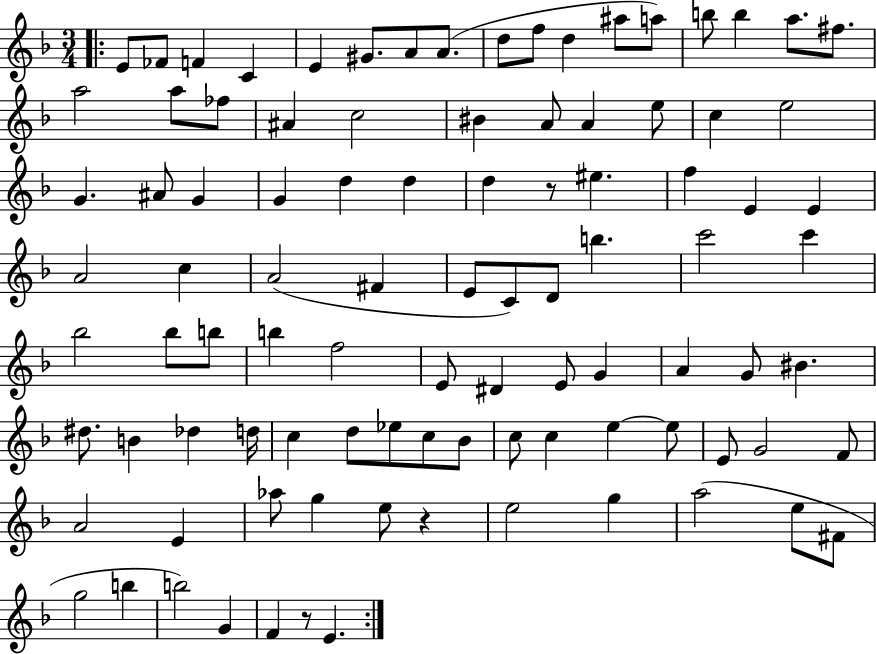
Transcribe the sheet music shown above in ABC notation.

X:1
T:
M:3/4
L:1/8
K:F
|: E _F =F2 C2 | E2 ^G3/2 A (A3/2 | d f d2 ^a =a) | =b =b2 a3/2 ^f3/2 |
a4 a _f | ^A2 c4 | ^B2 A A2 e | c2 e4 |
G3 ^A G2 | G2 d2 d2 | d2 z ^e3 | f2 E2 E2 |
A4 c2 | (A4 ^F2 | E C) D =b3 | c'4 c'2 |
b4 b =b | =b2 f4 | E ^D2 E G2 | A2 G ^B3 |
^d3/2 =B2 _d2 =d/2 | c2 d _e c B | c c2 e2- e | E G4 F |
A4 E2 | _a g2 e z2 | e4 g2 | (a4 e ^F |
g4 =b2 | =b4) G2 | F2 z E3 :|